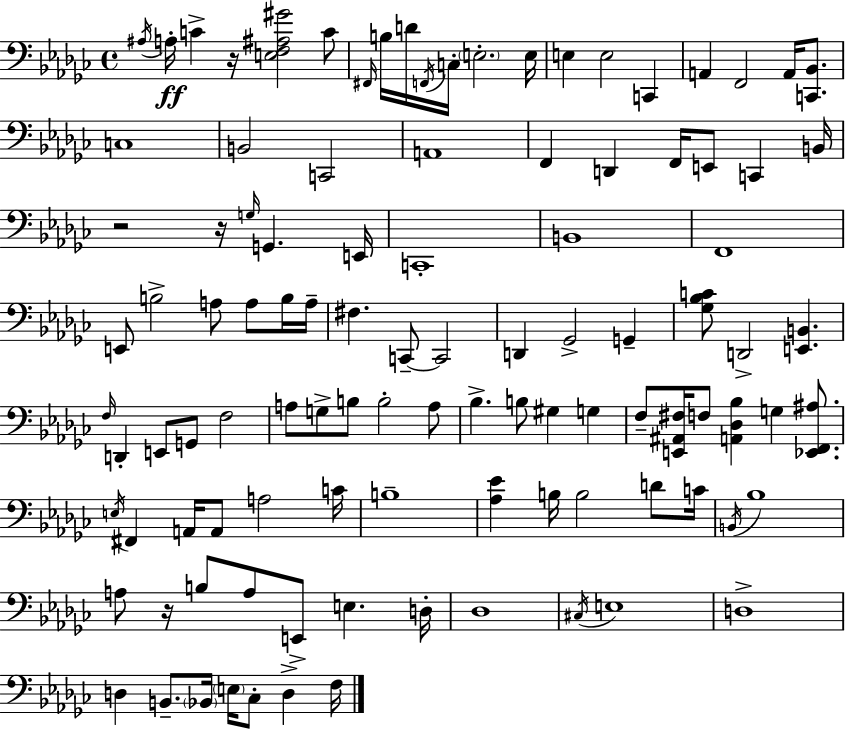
{A#3/s} A3/s C4/q R/s [E3,F3,A#3,G#4]/h C4/e {F#2/s} B3/s D4/s {F2/s} C3/s E3/h. E3/s E3/q E3/h C2/q A2/q F2/h A2/s [C2,Bb2]/e. C3/w B2/h C2/h A2/w F2/q D2/q F2/s E2/e C2/q B2/s R/h R/s {G3/s} G2/q. E2/s C2/w B2/w F2/w E2/e B3/h A3/e A3/e B3/s A3/s F#3/q. C2/e C2/h D2/q Gb2/h G2/q [Gb3,Bb3,C4]/e D2/h [E2,B2]/q. {F3/s} D2/q E2/e G2/e F3/h A3/e G3/e B3/e B3/h A3/e Bb3/q. B3/e G#3/q G3/q F3/e [E2,A#2,F#3]/s F3/e [A2,Db3,Bb3]/q G3/q [Eb2,F2,A#3]/e. {E3/s} F#2/q A2/s A2/e A3/h C4/s B3/w [Ab3,Eb4]/q B3/s B3/h D4/e C4/s {B2/s} Bb3/w A3/e R/s B3/e A3/e E2/e E3/q. D3/s Db3/w {C#3/s} E3/w D3/w D3/q B2/e. Bb2/s E3/s Cb3/e D3/q F3/s